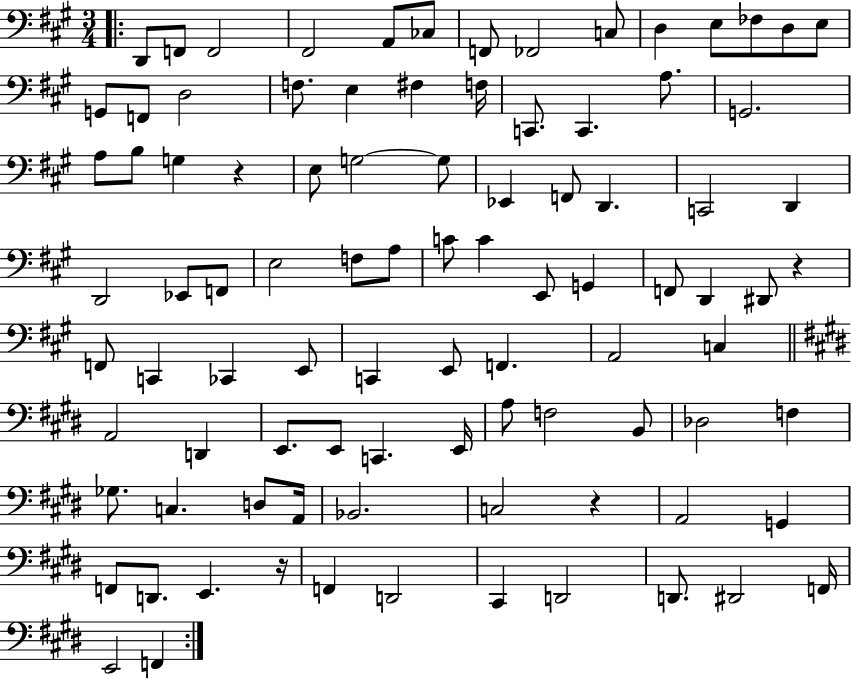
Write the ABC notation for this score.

X:1
T:
M:3/4
L:1/8
K:A clef=bass
|: D,, =F,, =F,,4 | F,,4 A,, _C, | =F,, _F,,4 =C, | D,2 E, _F, D, E, |
=G,, =F,, D,4 | =F,3/2 E,2 ^F,2 =F,/2 | =C,,3/2 =C,,3 A,3/2 | =G,,6 |
A, B, =G,2 z2 | E, =G,4- =G, | _E,,2 =F,, D,,3 | =C,,4 D,,2 |
D,,4 _E,, =F,, | E,4 =F, A, | =C =C2 E,, =G,,2 | =F,, D,,2 ^D,, z2 |
=F,, =C,,2 _C,,2 E,, | =C,,2 E,, =F,,3 | A,,4 =C,2 ||
K:E clef=bass
A,,4 =D,,2 | E,,3/2 E,, =C,,3 E,,/2 | A, =F,4 B,, | _D,4 =F,2 |
_G,3/2 =C,3 =D, A,,/2 | _B,,6 | =C,4 z2 | A,,4 =G,,2 |
=F,, =D,,3/2 E,,3 z/2 | =F,,2 =D,,4 | C,,2 =D,,4 | =D,,3/2 ^D,,4 =F,,/2 |
E,,4 =F,,2 :|